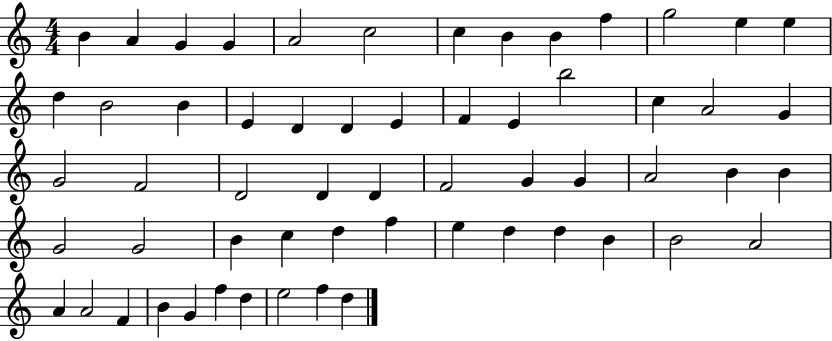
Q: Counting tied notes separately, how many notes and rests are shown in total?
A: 59